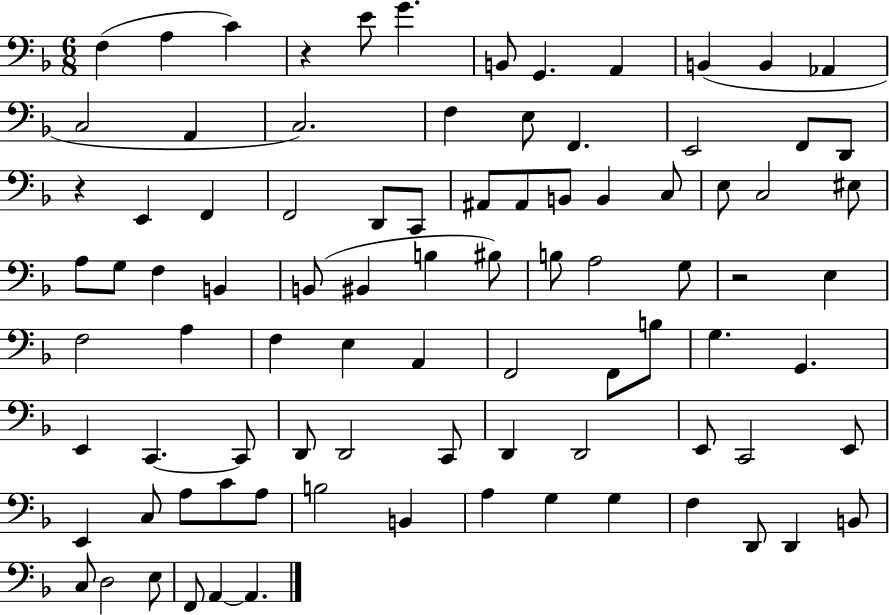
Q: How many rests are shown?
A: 3